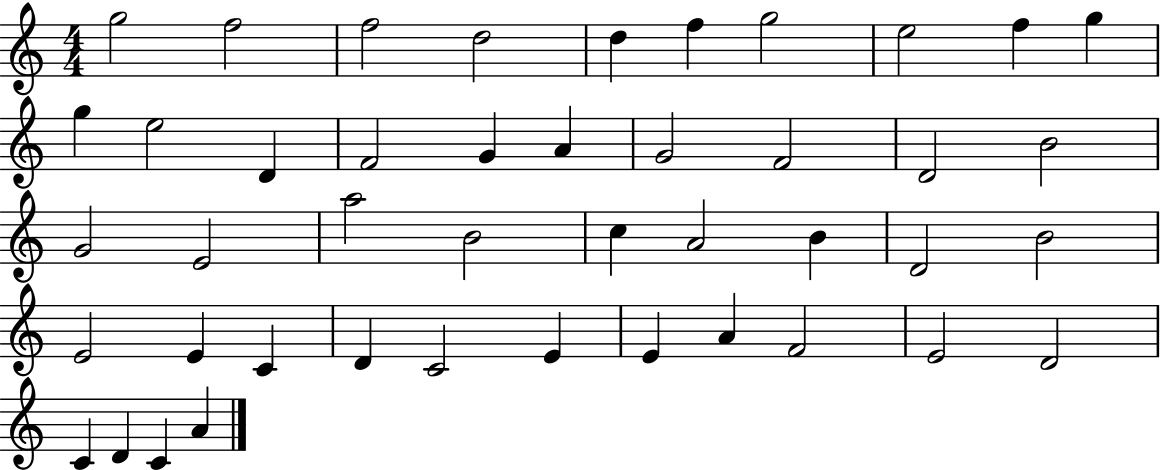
G5/h F5/h F5/h D5/h D5/q F5/q G5/h E5/h F5/q G5/q G5/q E5/h D4/q F4/h G4/q A4/q G4/h F4/h D4/h B4/h G4/h E4/h A5/h B4/h C5/q A4/h B4/q D4/h B4/h E4/h E4/q C4/q D4/q C4/h E4/q E4/q A4/q F4/h E4/h D4/h C4/q D4/q C4/q A4/q